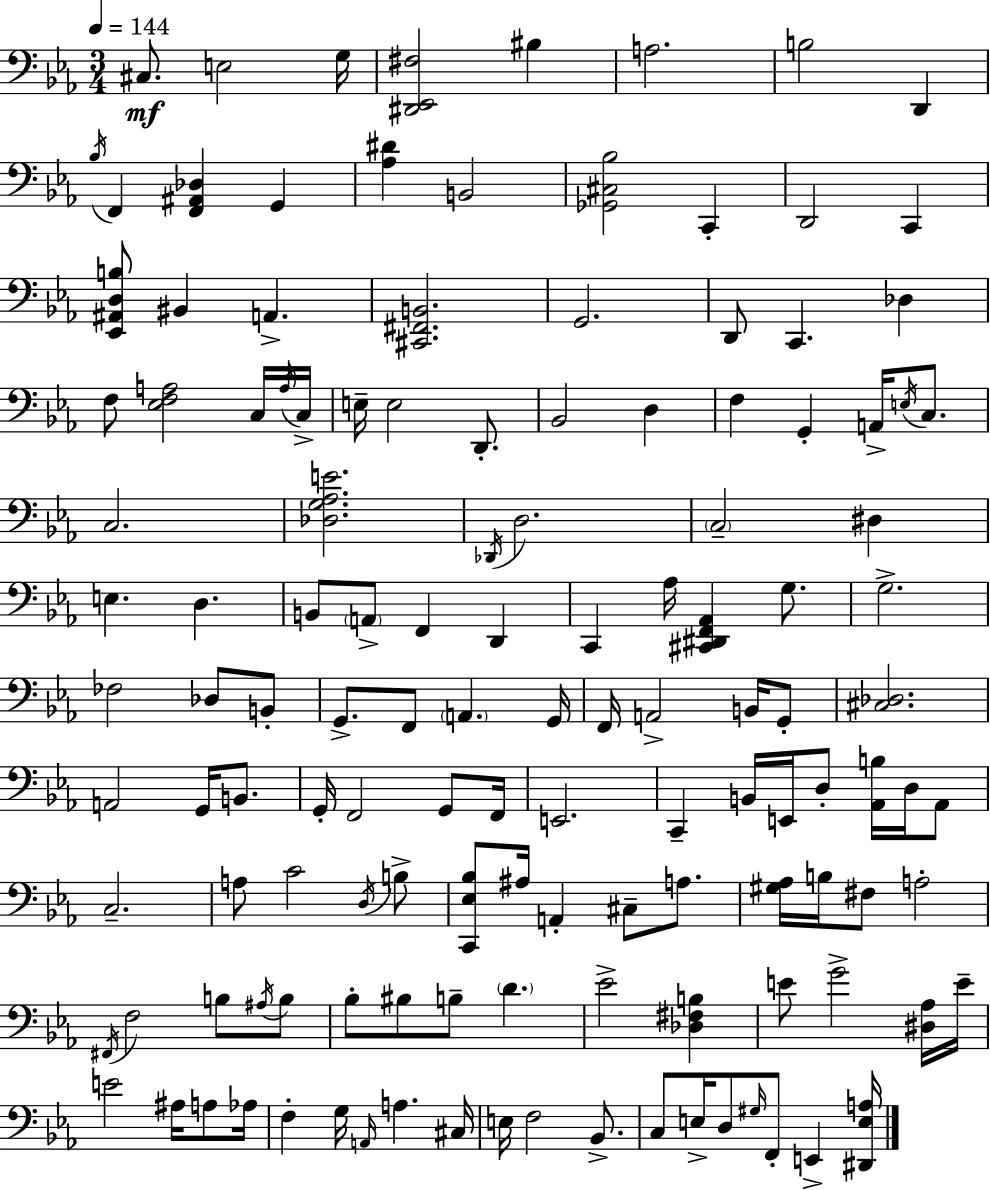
{
  \clef bass
  \numericTimeSignature
  \time 3/4
  \key c \minor
  \tempo 4 = 144
  cis8.\mf e2 g16 | <dis, ees, fis>2 bis4 | a2. | b2 d,4 | \break \acciaccatura { bes16 } f,4 <f, ais, des>4 g,4 | <aes dis'>4 b,2 | <ges, cis bes>2 c,4-. | d,2 c,4 | \break <ees, ais, d b>8 bis,4 a,4.-> | <cis, fis, b,>2. | g,2. | d,8 c,4. des4 | \break f8 <ees f a>2 c16 \acciaccatura { a16 } c16-> | e16-- e2 d,8.-. | bes,2 d4 | f4 g,4-. a,16-> \acciaccatura { e16 } c8. | \break c2. | <des g aes e'>2. | \acciaccatura { des,16 } d2. | \parenthesize c2-- dis4 | \break e4. d4. | b,8 \parenthesize a,8-> f,4 d,4 | c,4 aes16 <cis, dis, f, aes,>4 g8. | g2.-> | \break fes2 des8 b,8-. | g,8.-> f,8 \parenthesize a,4. g,16 | f,16 a,2-> b,16 g,8-. | <cis des>2. | \break a,2 g,16 b,8. | g,16-. f,2 g,8 f,16 | e,2. | c,4-- b,16 e,16 d8-. <aes, b>16 d16 aes,8 | \break c2.-- | a8 c'2 \acciaccatura { d16 } b8-> | <c, ees bes>8 ais16 a,4-. cis8-- a8. | <gis aes>16 b16 fis8 a2-. | \break \acciaccatura { fis,16 } f2 b8 \acciaccatura { ais16 } b8 | bes8-. bis8 b8-- \parenthesize d'4. | ees'2-> <des fis b>4 | e'8 g'2-> <dis aes>16 e'16-- | \break e'2 ais16 a8 aes16 | f4-. g16 \grace { a,16 } a4. cis16 | e16 f2 bes,8.-> | c8 e16-> d8 \grace { gis16 } f,8-. e,4-> <dis, e a>16 | \break \bar "|."
}